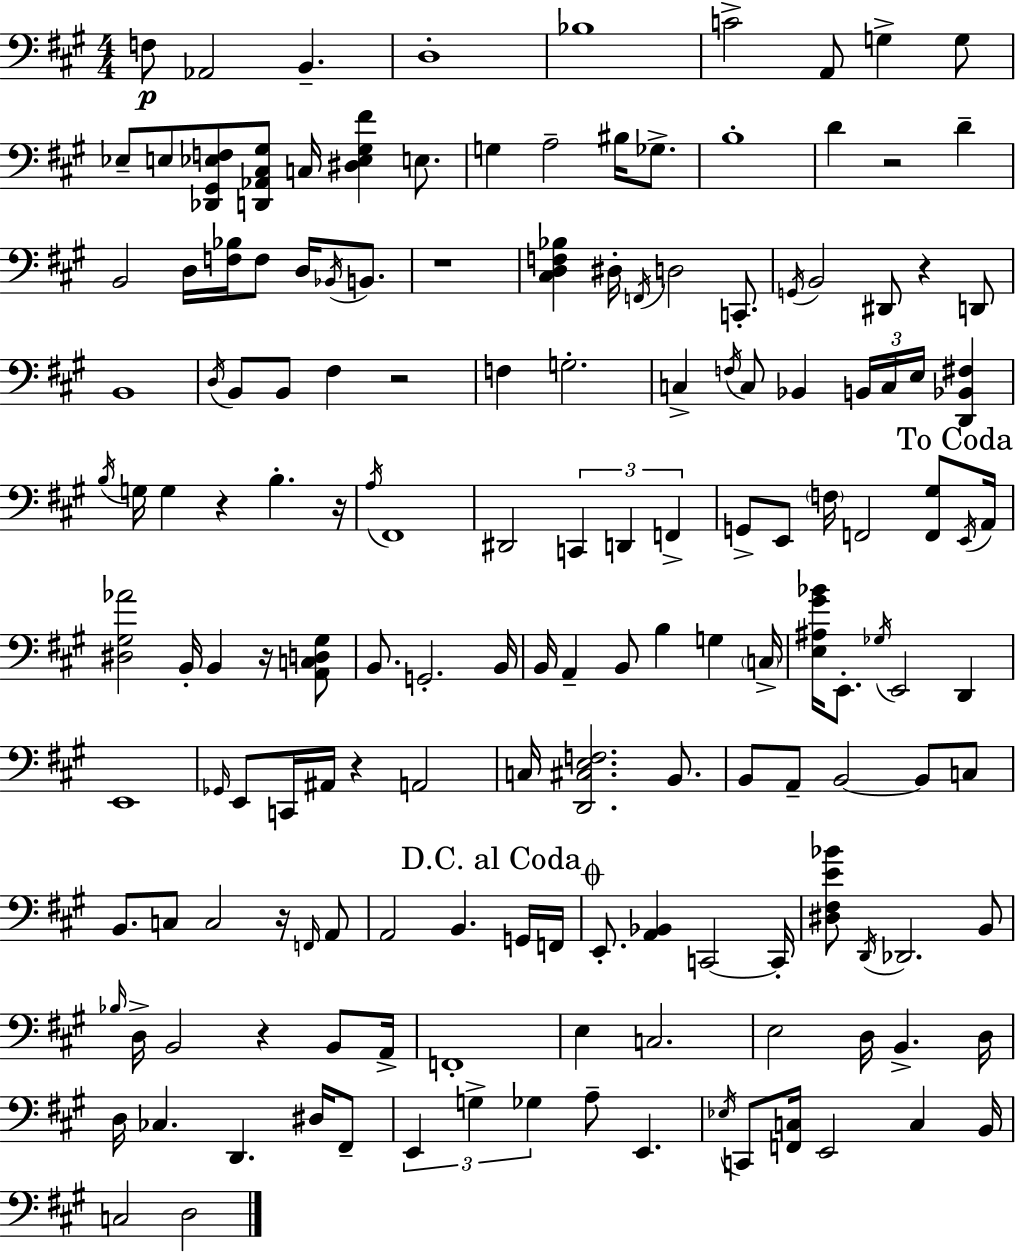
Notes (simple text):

F3/e Ab2/h B2/q. D3/w Bb3/w C4/h A2/e G3/q G3/e Eb3/e E3/e [Db2,G#2,Eb3,F3]/e [D2,Ab2,C#3,G#3]/e C3/s [D#3,Eb3,G#3,F#4]/q E3/e. G3/q A3/h B#3/s Gb3/e. B3/w D4/q R/h D4/q B2/h D3/s [F3,Bb3]/s F3/e D3/s {Bb2/s} B2/e. R/w [C#3,D3,F3,Bb3]/q D#3/s {F2/s} D3/h C2/e. {G2/s} B2/h D#2/e R/q D2/e B2/w {D3/s} B2/e B2/e F#3/q R/h F3/q G3/h. C3/q {F3/s} C3/e Bb2/q 3(B2/s C3/s E3/s) [D2,Bb2,F#3]/q {B3/s} G3/s G3/q R/q B3/q. R/s {A3/s} F#2/w D#2/h 3(C2/q D2/q F2/q) G2/e E2/e F3/s F2/h [F2,G#3]/e {E2/s} A2/s [D#3,G#3,Ab4]/h B2/s B2/q R/s [A2,C3,D3,G#3]/e B2/e. G2/h. B2/s B2/s A2/q B2/e B3/q G3/q C3/s [E3,A#3,G#4,Bb4]/s E2/e. {Gb3/s} E2/h D2/q E2/w {Gb2/s} E2/e C2/s A#2/s R/q A2/h C3/s [D2,C#3,E3,F3]/h. B2/e. B2/e A2/e B2/h B2/e C3/e B2/e. C3/e C3/h R/s {F2/s} A2/e A2/h B2/q. G2/s F2/s E2/e. [A2,Bb2]/q C2/h C2/s [D#3,F#3,E4,Bb4]/e {D2/s} Db2/h. B2/e {Bb3/s} D3/s B2/h R/q B2/e A2/s F2/w E3/q C3/h. E3/h D3/s B2/q. D3/s D3/s Cb3/q. D2/q. D#3/s F#2/e 3(E2/q G3/q Gb3/q) A3/e E2/q. {Eb3/s} C2/e [F2,C3]/s E2/h C3/q B2/s C3/h D3/h